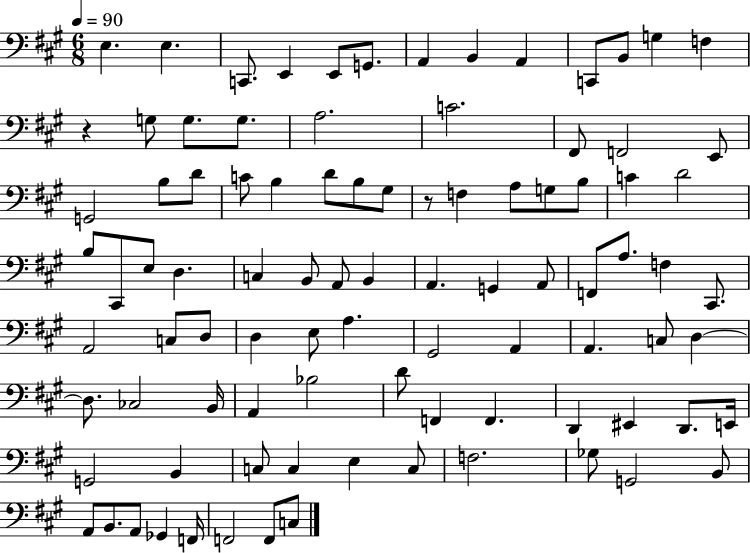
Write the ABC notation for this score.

X:1
T:
M:6/8
L:1/8
Q:1/4=90
K:A clef=bass
E,3 E,3 | =C,,3/2 E,,2 E,, =G,,3/2 | A,,2 B,,2 A,,2 | =C,, B,, =G,2 =F,2 |
z2 =G, =G,3/2 =G,3/2 | A,6 | =C6 | F,, =F,,4 E,, |
=G,,4 B, D | =C B,2 D B, G, | z =F,2 A, =G, B, | =C2 D4 |
B, C,, E, D,3 | =C,2 B,, A,, B,,2 | A,,3 =G,,2 A,, | =F,, A,3/2 =F,2 C,,3/2 |
A,,4 =C, D, | D,2 E, A,3 | G,,4 A,,2 | A,,3 =C, D,2- |
D,3/2 _C,4 B,,/2 | A,,2 _B,4 | D =F,,2 =F,,3 | D,,2 ^E,,2 D,,3/2 =E,,/2 |
=G,,4 B,,2 | =C, =C,2 E,2 =C, | =F,6 | _G, =G,,4 B,, |
A,, B,,3/2 A,, _G,,2 =F,,/2 | =F,,4 =F,, =C, |]